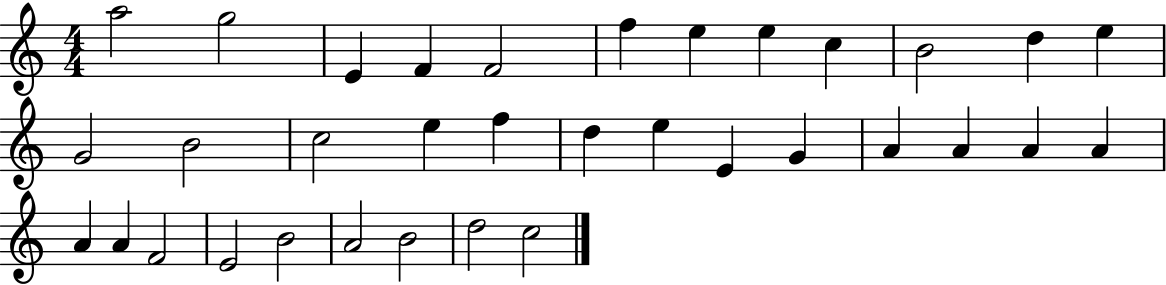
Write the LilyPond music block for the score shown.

{
  \clef treble
  \numericTimeSignature
  \time 4/4
  \key c \major
  a''2 g''2 | e'4 f'4 f'2 | f''4 e''4 e''4 c''4 | b'2 d''4 e''4 | \break g'2 b'2 | c''2 e''4 f''4 | d''4 e''4 e'4 g'4 | a'4 a'4 a'4 a'4 | \break a'4 a'4 f'2 | e'2 b'2 | a'2 b'2 | d''2 c''2 | \break \bar "|."
}